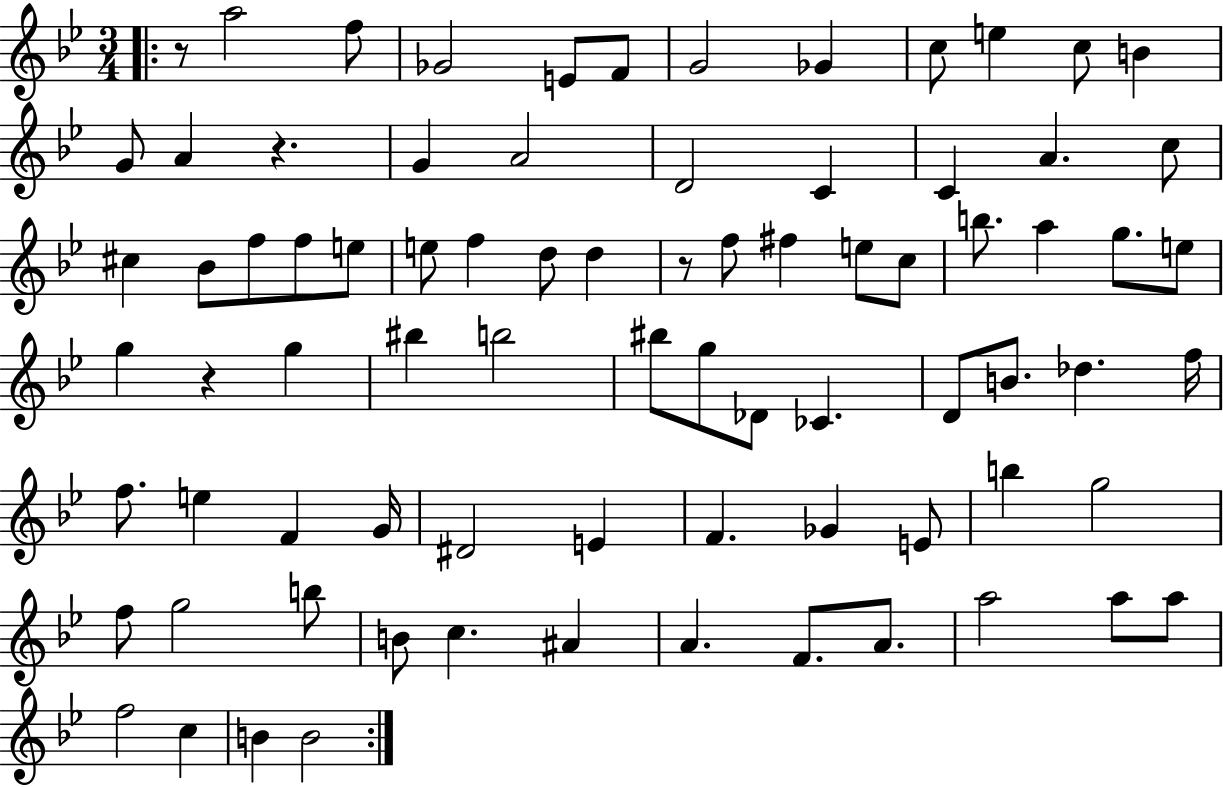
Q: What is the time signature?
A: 3/4